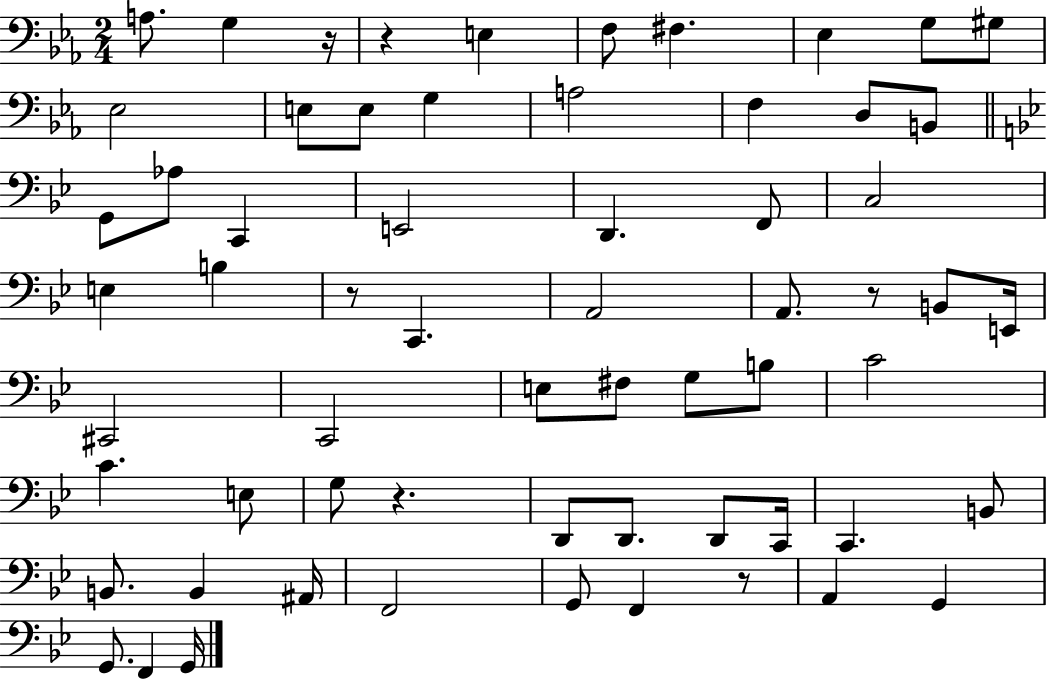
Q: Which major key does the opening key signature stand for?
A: Eb major